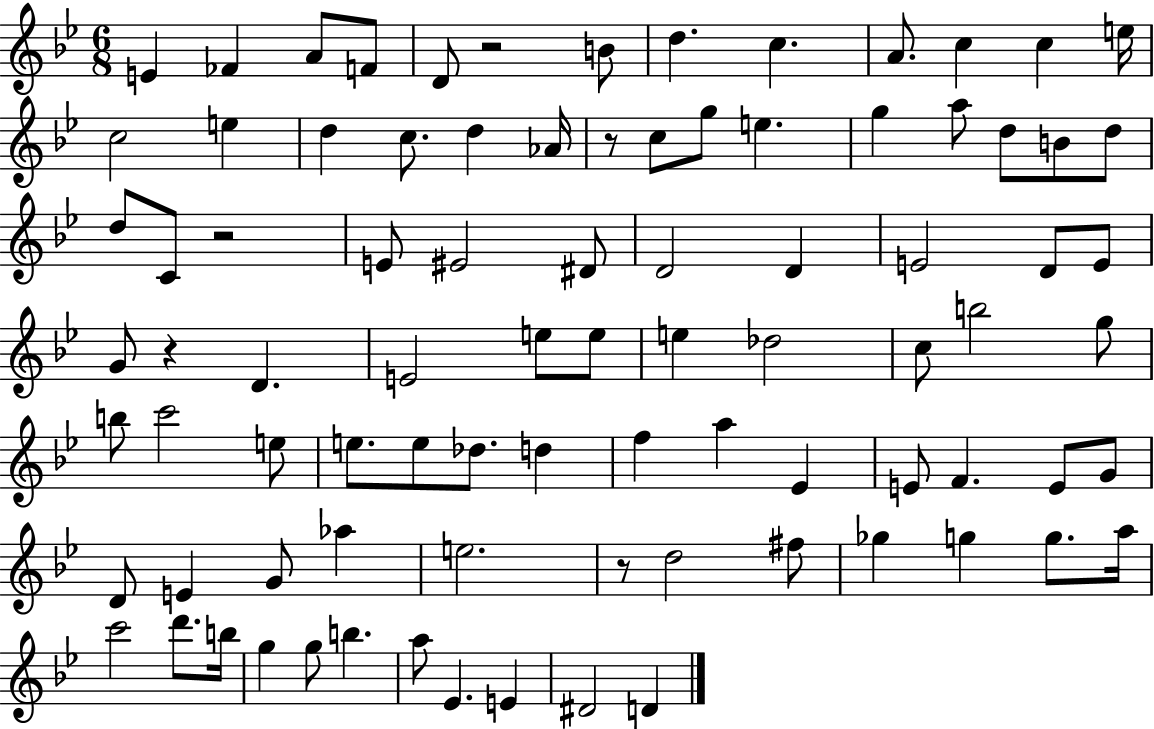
X:1
T:
M:6/8
L:1/8
K:Bb
=E2 _F2 A =F | D z4 =B | d3 c3 | A3/2 c2 c2 =e/2 |
c4 =e2 | d2 c3/2 d2 _A/2 | z c g =e3 | g2 a d =B d |
d C z4 | =E ^E4 ^D | D4 D2 | =E4 D =E |
G z2 D3 | =E4 =e =e | =e2 _d4 | c =b4 g |
=b c'4 =e | =e3/2 =e _d3/2 =d2 | f2 a2 E2 | =E F3 =E G |
D =E2 G _a2 | =e6 | z d4 ^f | _g2 =g2 =g3/2 a/2 |
c'4 d'3/2 =b/2 | g2 g =b3 | a E3 =E2 | ^D4 =D2 |]